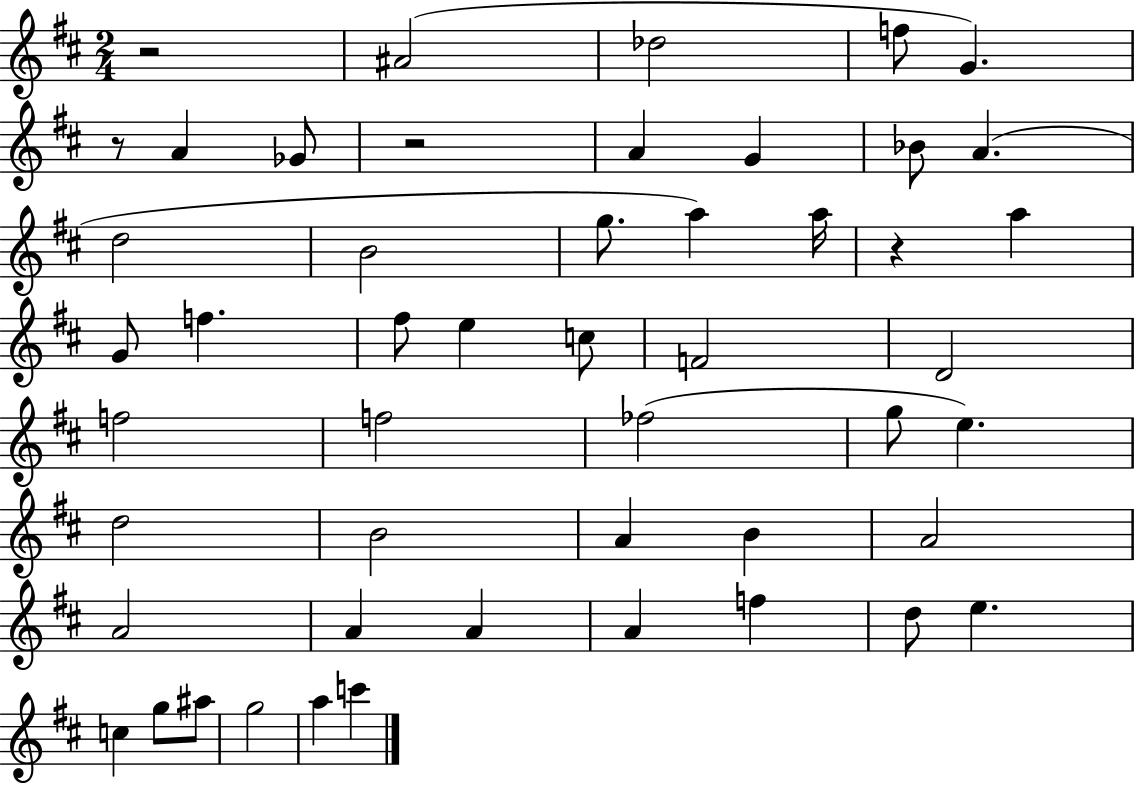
X:1
T:
M:2/4
L:1/8
K:D
z4 | (^A4 | _d4 | =f G3) |
z A2 _G | z4 | A2 G2 | _B (A3 |
d4 | B4 | g3/2 a2) a/2 | z2 a2 |
G =f3 | f e2 =c | =F4 | D4 |
=f4 | =f4 | (_f4 | g e3) |
d4 | B4 | A2 B2 | A4 |
A4 | A2 A2 | A2 =f2 | d e3 |
=c2 g ^a | g4 | a2 =c'2 |]